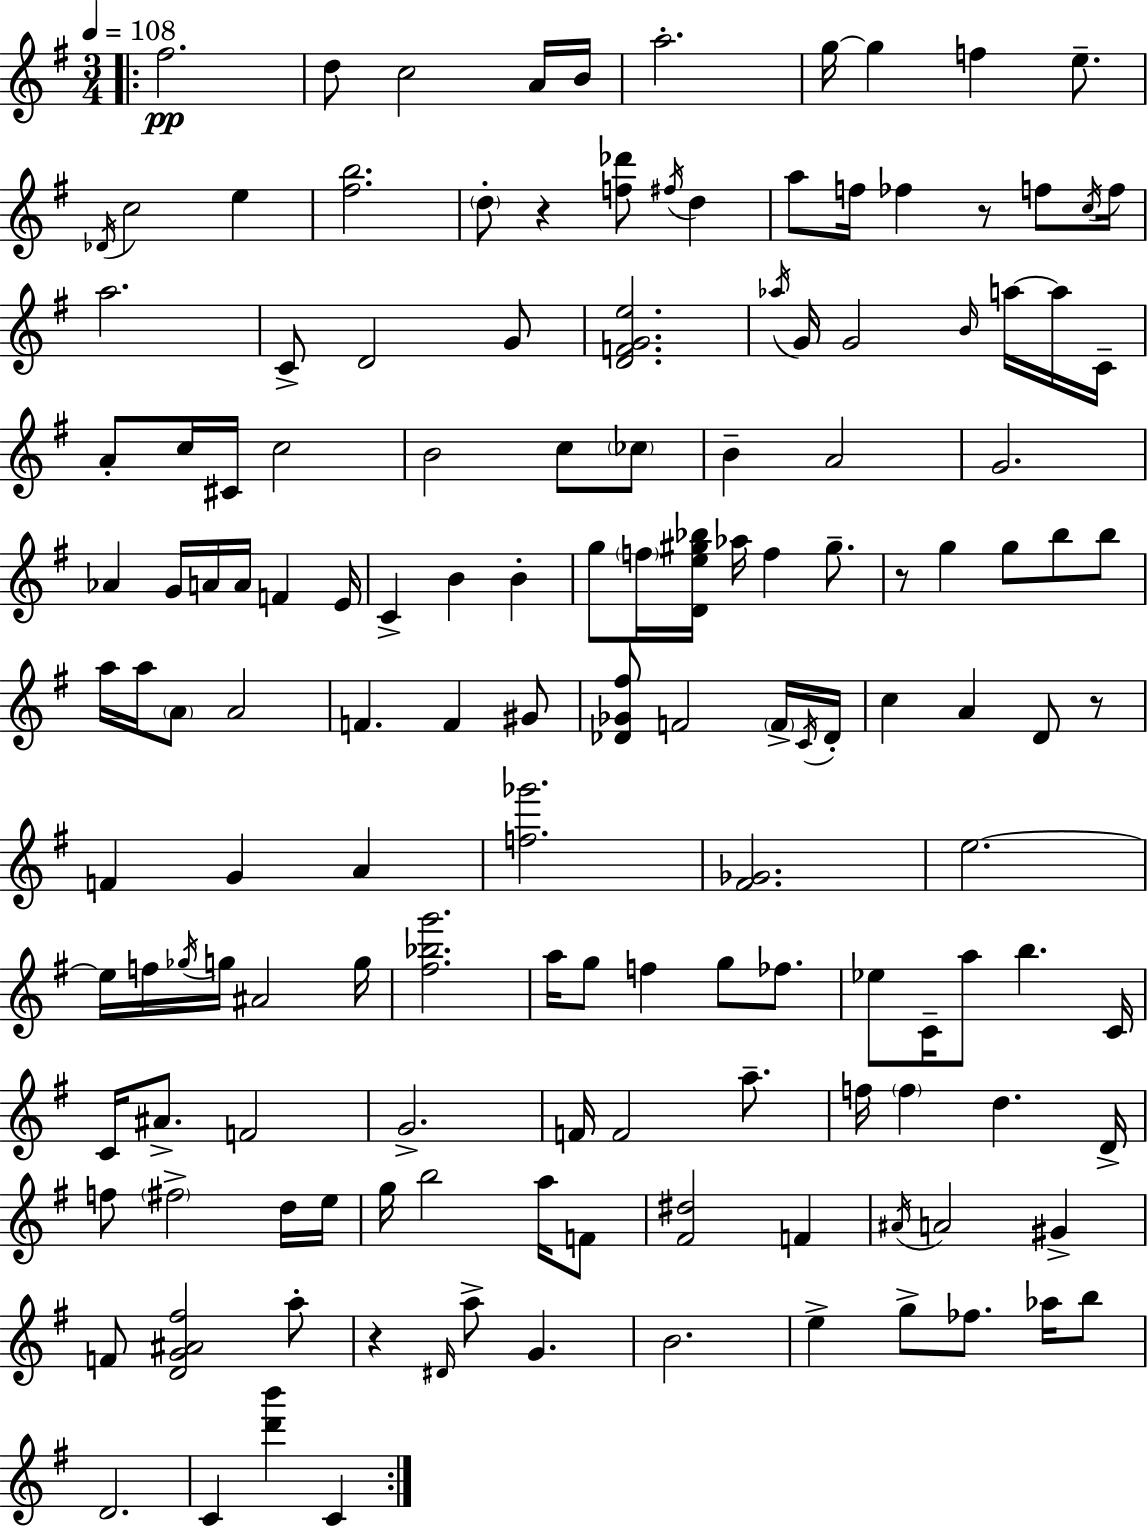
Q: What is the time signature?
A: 3/4